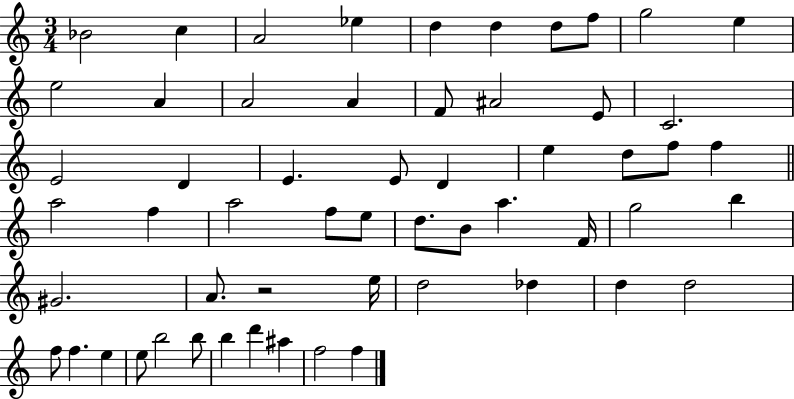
Bb4/h C5/q A4/h Eb5/q D5/q D5/q D5/e F5/e G5/h E5/q E5/h A4/q A4/h A4/q F4/e A#4/h E4/e C4/h. E4/h D4/q E4/q. E4/e D4/q E5/q D5/e F5/e F5/q A5/h F5/q A5/h F5/e E5/e D5/e. B4/e A5/q. F4/s G5/h B5/q G#4/h. A4/e. R/h E5/s D5/h Db5/q D5/q D5/h F5/e F5/q. E5/q E5/e B5/h B5/e B5/q D6/q A#5/q F5/h F5/q